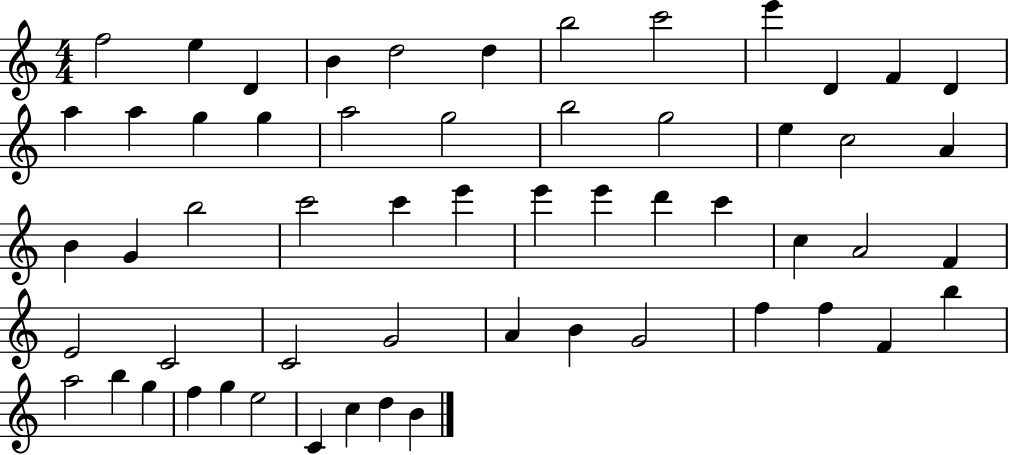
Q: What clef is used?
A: treble